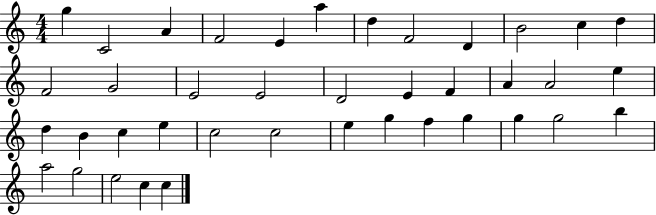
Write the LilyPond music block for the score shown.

{
  \clef treble
  \numericTimeSignature
  \time 4/4
  \key c \major
  g''4 c'2 a'4 | f'2 e'4 a''4 | d''4 f'2 d'4 | b'2 c''4 d''4 | \break f'2 g'2 | e'2 e'2 | d'2 e'4 f'4 | a'4 a'2 e''4 | \break d''4 b'4 c''4 e''4 | c''2 c''2 | e''4 g''4 f''4 g''4 | g''4 g''2 b''4 | \break a''2 g''2 | e''2 c''4 c''4 | \bar "|."
}